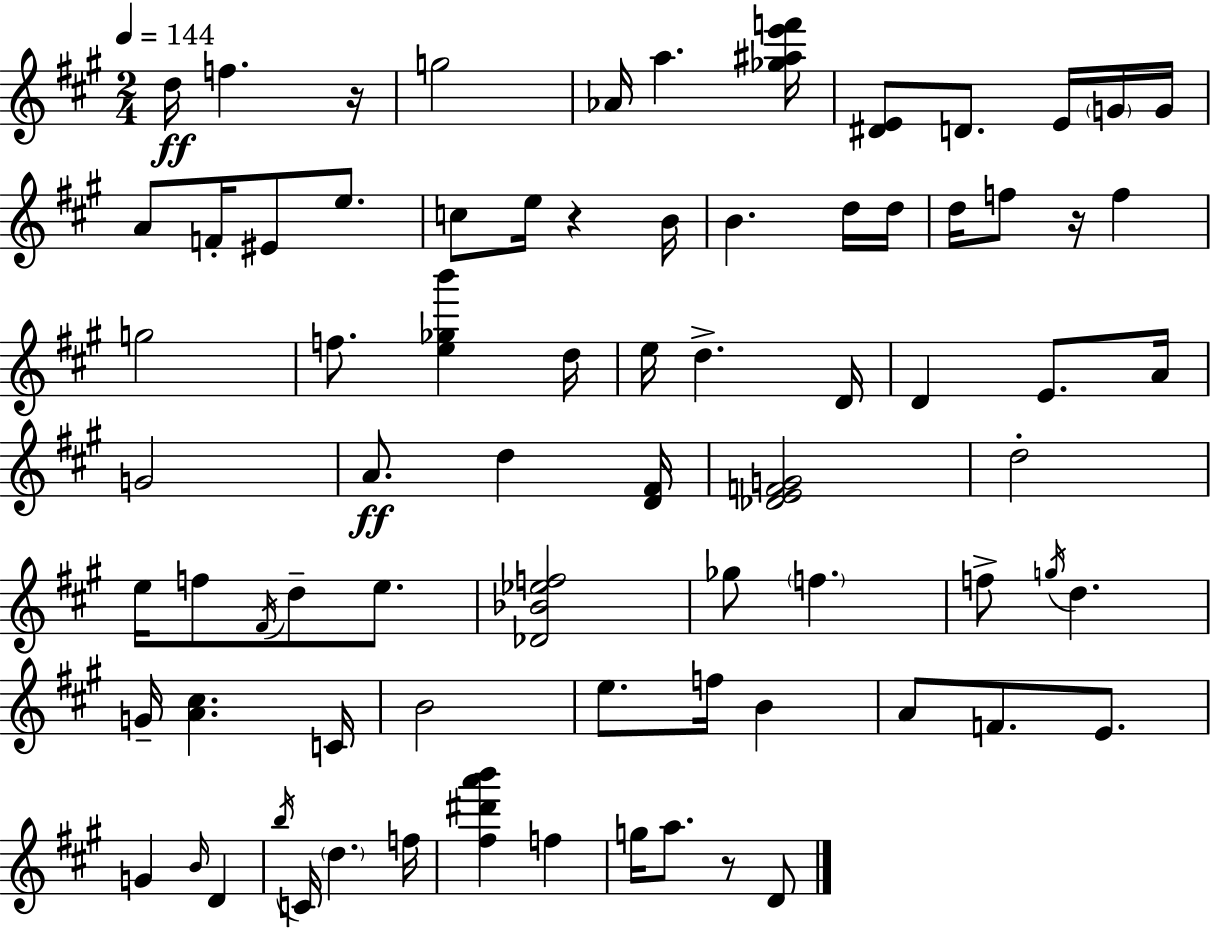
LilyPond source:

{
  \clef treble
  \numericTimeSignature
  \time 2/4
  \key a \major
  \tempo 4 = 144
  d''16\ff f''4. r16 | g''2 | aes'16 a''4. <ges'' ais'' e''' f'''>16 | <dis' e'>8 d'8. e'16 \parenthesize g'16 g'16 | \break a'8 f'16-. eis'8 e''8. | c''8 e''16 r4 b'16 | b'4. d''16 d''16 | d''16 f''8 r16 f''4 | \break g''2 | f''8. <e'' ges'' b'''>4 d''16 | e''16 d''4.-> d'16 | d'4 e'8. a'16 | \break g'2 | a'8.\ff d''4 <d' fis'>16 | <des' e' f' g'>2 | d''2-. | \break e''16 f''8 \acciaccatura { fis'16 } d''8-- e''8. | <des' bes' ees'' f''>2 | ges''8 \parenthesize f''4. | f''8-> \acciaccatura { g''16 } d''4. | \break g'16-- <a' cis''>4. c'16 | b'2 | e''8. f''16 b'4 | a'8 f'8. e'8. | \break g'4 \grace { b'16 } d'4 | \acciaccatura { b''16 } c'16 \parenthesize d''4. f''16 | <fis'' dis''' a''' b'''>4 f''4 | g''16 a''8. r8 d'8 | \break \bar "|."
}